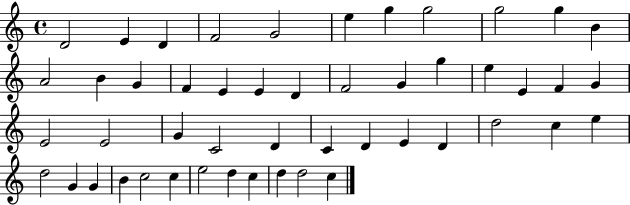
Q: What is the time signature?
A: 4/4